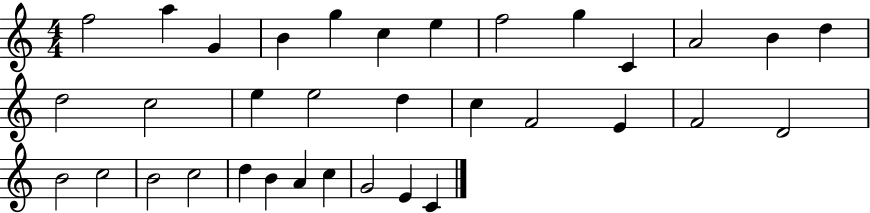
F5/h A5/q G4/q B4/q G5/q C5/q E5/q F5/h G5/q C4/q A4/h B4/q D5/q D5/h C5/h E5/q E5/h D5/q C5/q F4/h E4/q F4/h D4/h B4/h C5/h B4/h C5/h D5/q B4/q A4/q C5/q G4/h E4/q C4/q